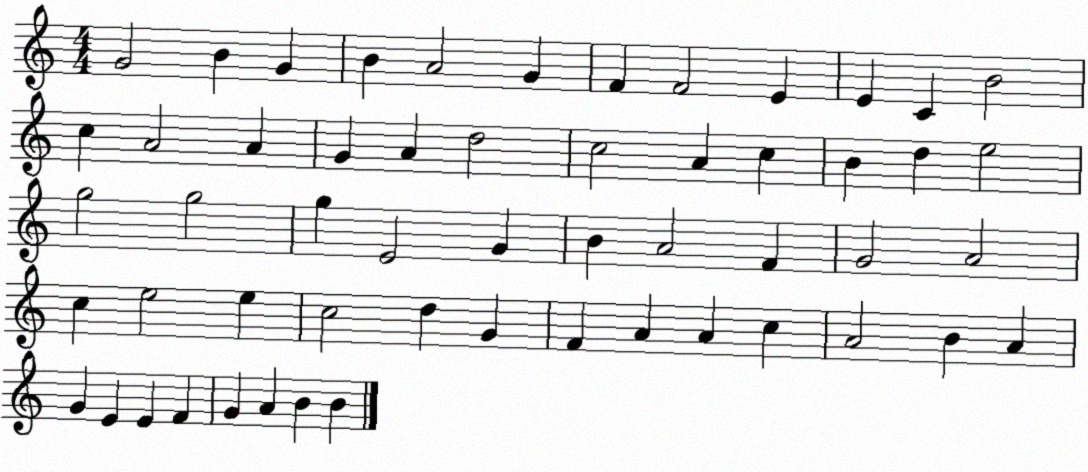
X:1
T:
M:4/4
L:1/8
K:C
G4 B2 G2 | B2 A4 G2 | F2 F4 E2 | E2 C2 B4 |
c2 A4 A2 | G2 A2 d4 | c4 A2 c2 | B2 d2 e4 |
g4 g4 | g2 E4 G2 | B2 A4 F2 | G4 A4 |
c2 e4 e2 | c4 d2 G2 | F2 A2 A2 c2 | A4 B2 A2 |
G2 E2 E2 F2 | G2 A2 B2 B2 |]